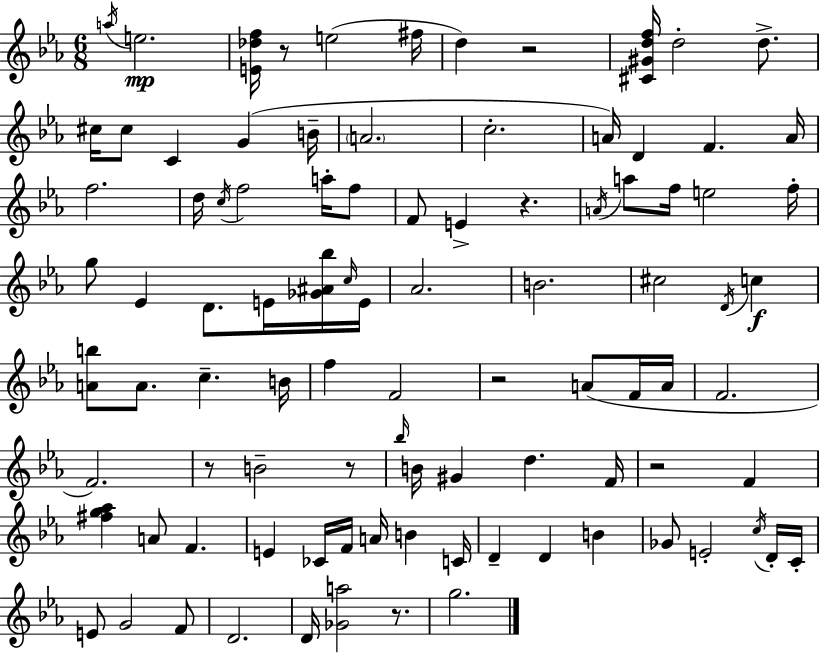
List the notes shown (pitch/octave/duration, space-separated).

{A5/s} E5/h. [E4,Db5,F5]/s R/e E5/h F#5/s D5/q R/h [C#4,G#4,D5,F5]/s D5/h D5/e. C#5/s C#5/e C4/q G4/q B4/s A4/h. C5/h. A4/s D4/q F4/q. A4/s F5/h. D5/s {C5/s} F5/h A5/s F5/e F4/e E4/q R/q. {A4/s} A5/e F5/s E5/h F5/s G5/e Eb4/q D4/e. E4/s [Gb4,A#4,Bb5]/s {C5/s} E4/s Ab4/h. B4/h. C#5/h {D4/s} C5/q [A4,B5]/e A4/e. C5/q. B4/s F5/q F4/h R/h A4/e F4/s A4/s F4/h. F4/h. R/e B4/h R/e {Bb5/s} B4/s G#4/q D5/q. F4/s R/h F4/q [F#5,G5,Ab5]/q A4/e F4/q. E4/q Cb4/s F4/s A4/s B4/q C4/s D4/q D4/q B4/q Gb4/e E4/h {C5/s} D4/s C4/s E4/e G4/h F4/e D4/h. D4/s [Gb4,A5]/h R/e. G5/h.